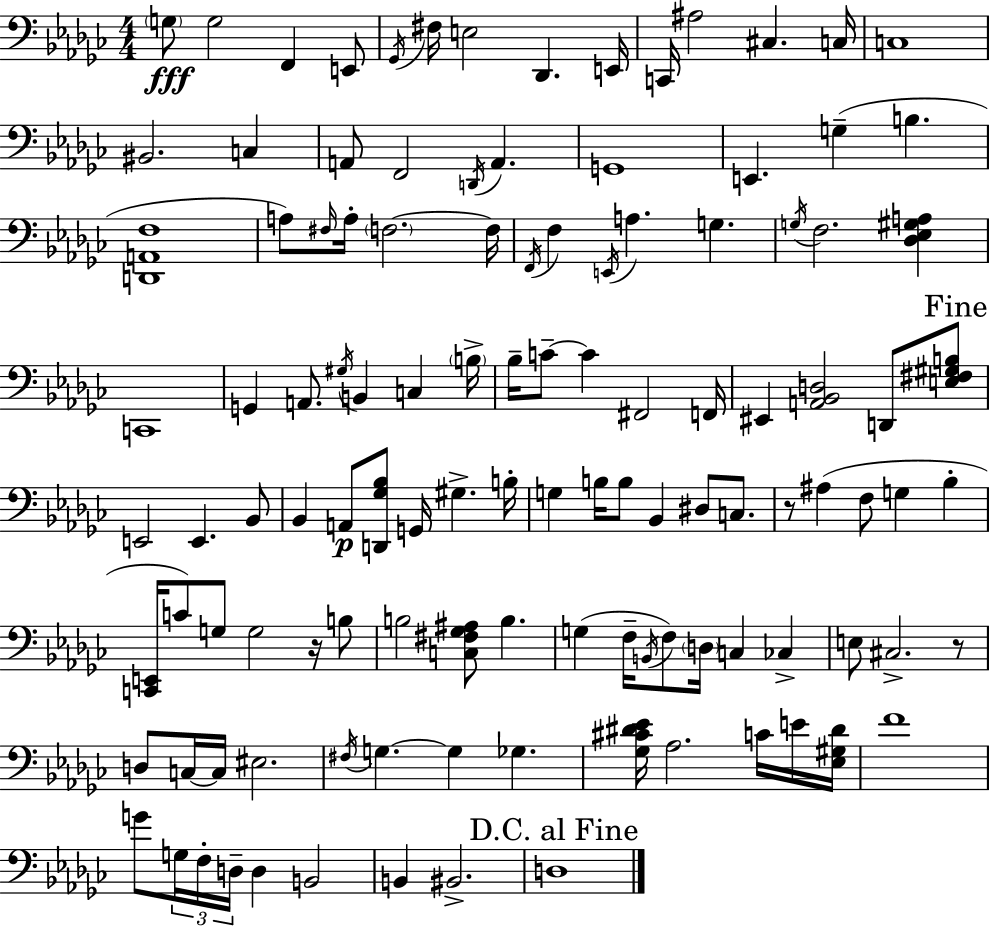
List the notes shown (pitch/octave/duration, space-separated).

G3/e G3/h F2/q E2/e {Gb2/s} F#3/s E3/h Db2/q. E2/s C2/s A#3/h C#3/q. C3/s C3/w B#2/h. C3/q A2/e F2/h {D2/s} A2/q. G2/w E2/q. G3/q B3/q. [D2,A2,F3]/w A3/e {F#3/s} A3/s F3/h. F3/s {F2/s} F3/q {E2/s} A3/q. G3/q. {G3/s} F3/h. [Db3,Eb3,G#3,A3]/q C2/w G2/q A2/e. {G#3/s} B2/q C3/q B3/s Bb3/s C4/e C4/q F#2/h F2/s E#2/q [A2,Bb2,D3]/h D2/e [E3,F#3,G#3,B3]/e E2/h E2/q. Bb2/e Bb2/q A2/e [D2,Gb3,Bb3]/e G2/s G#3/q. B3/s G3/q B3/s B3/e Bb2/q D#3/e C3/e. R/e A#3/q F3/e G3/q Bb3/q [C2,E2]/s C4/e G3/e G3/h R/s B3/e B3/h [C3,F#3,Gb3,A#3]/e B3/q. G3/q F3/s {B2/s} F3/e D3/s C3/q Cb3/q E3/e C#3/h. R/e D3/e C3/s C3/s E#3/h. {F#3/s} G3/q. G3/q Gb3/q. [Gb3,C#4,D#4,Eb4]/s Ab3/h. C4/s E4/s [Eb3,G#3,D#4]/s F4/w G4/e 3(G3/s F3/s D3/s) D3/q B2/h B2/q B#2/h. D3/w